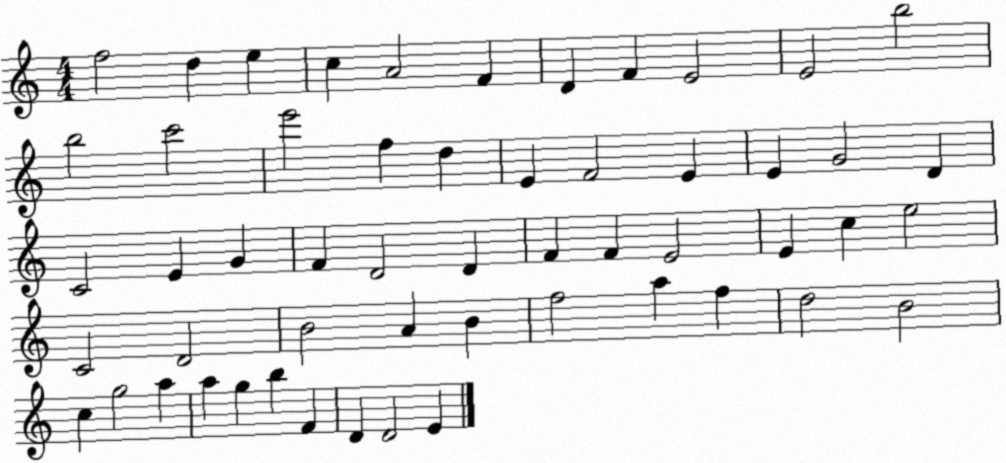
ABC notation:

X:1
T:
M:4/4
L:1/8
K:C
f4 d2 e2 | c2 A4 F2 | D2 F2 E4 | E4 b4 |
b4 c'4 | e'4 f2 d2 | E2 F4 E2 | E2 G4 D2 |
C4 E2 G2 | F2 D4 D2 | F2 F2 E4 | E2 c2 e4 |
C4 D4 | B4 A2 B2 | f4 a2 f2 | d4 B4 |
c2 g4 a2 | a2 g2 b2 F2 | D2 D4 E2 |]